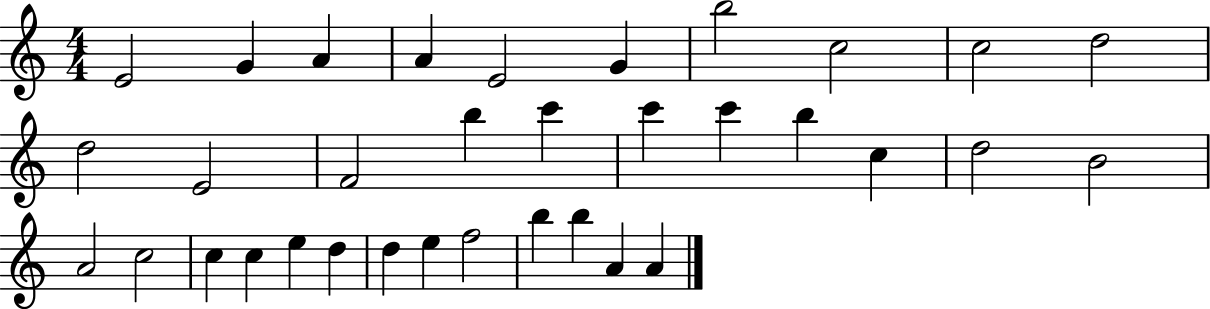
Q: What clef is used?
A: treble